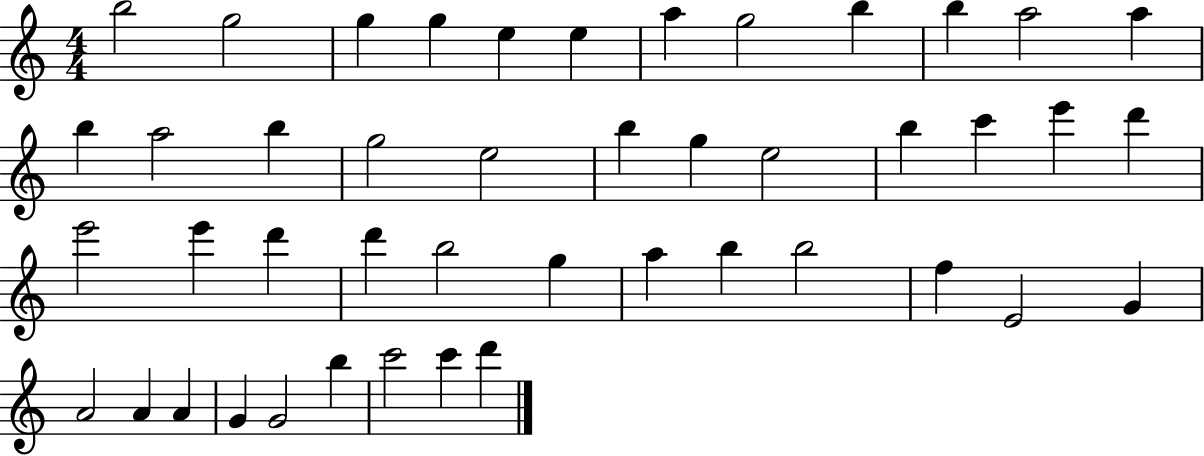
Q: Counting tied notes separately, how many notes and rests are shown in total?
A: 45